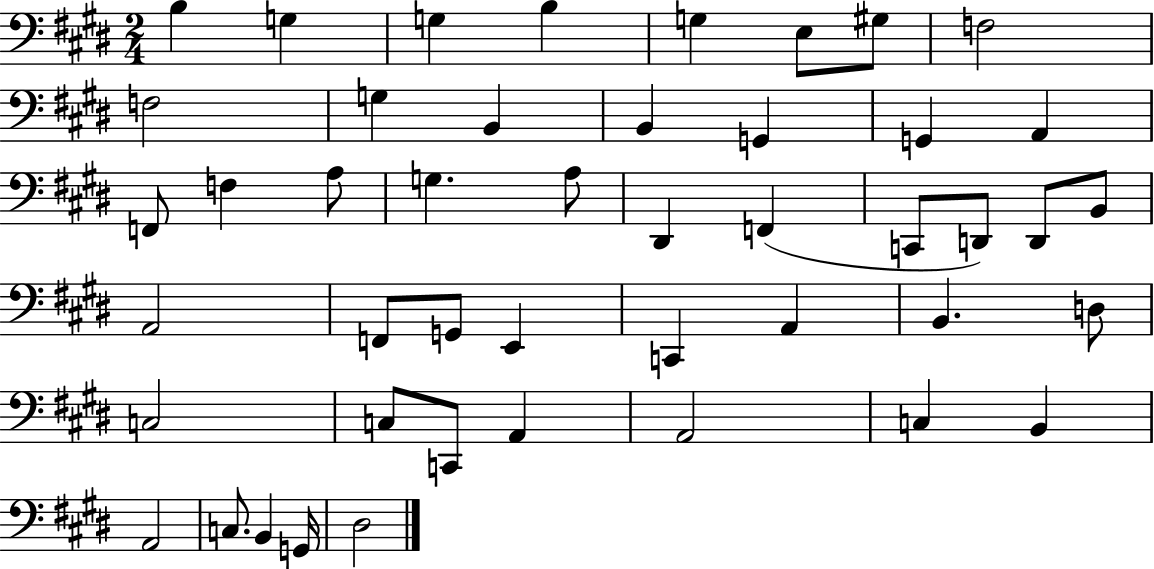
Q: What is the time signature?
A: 2/4